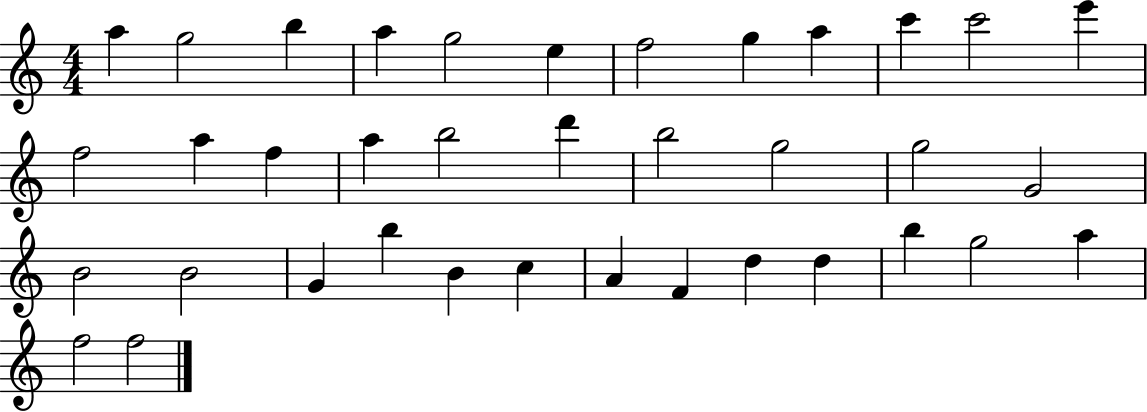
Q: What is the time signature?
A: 4/4